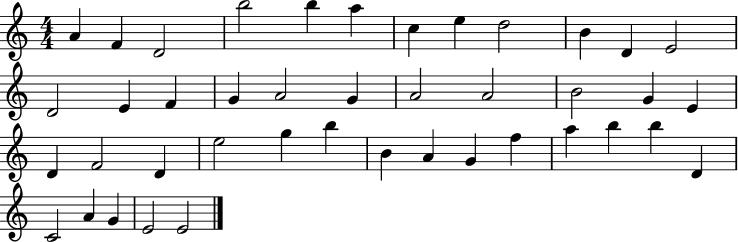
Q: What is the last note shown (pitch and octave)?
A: E4